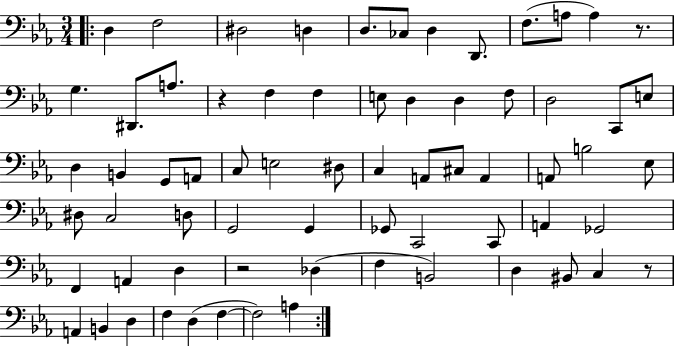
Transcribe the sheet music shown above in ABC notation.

X:1
T:
M:3/4
L:1/8
K:Eb clef=bass
|: D,2 F,4 | ^D,4 =D,2 | D,3/2 _C, D,2 D,,3/2 | (F,3/2 =A, =A,2) z3/2 |
G,3 ^D,,3/2 =A,3/2 | z2 F,2 F,2 | =E, D,2 D,2 F, | D,4 C,, =E, |
D,2 =B,,2 G,, =A,, | C, =E,4 ^D, | C,2 =A,, ^C, =A,,2 | =A,, =B,4 E, |
^D, C,4 =D, | G,,4 G,,2 | _G,, C,,4 C,, | =A,,2 _G,,4 |
F,,2 =A,,2 D,2 | z4 (_D,2 | F,2 =B,,4) | D,2 ^B,, C,2 z |
=A,,2 =B,,2 D,2 | F,2 (D,2 F,2- | F,4) =A,2 :|